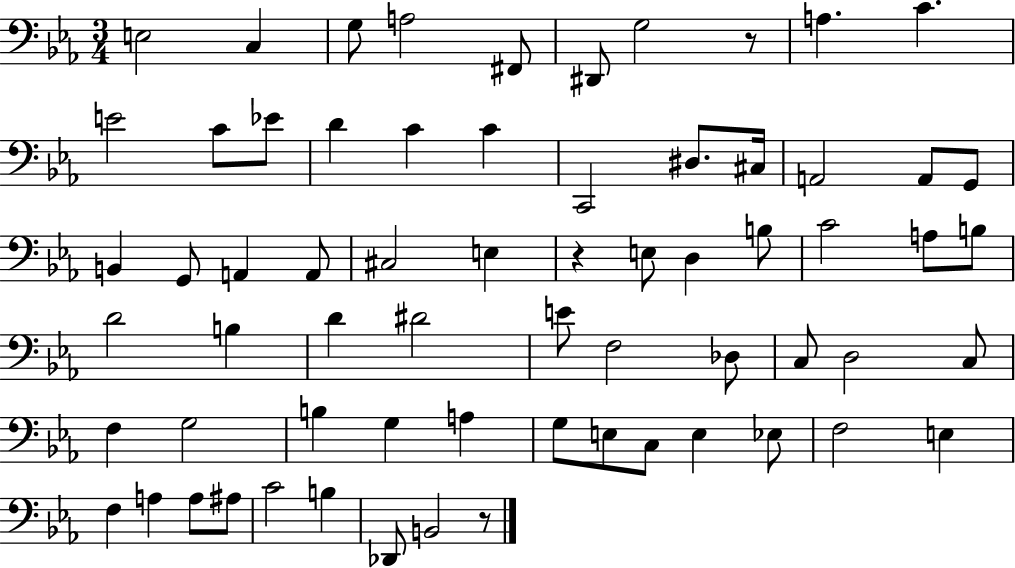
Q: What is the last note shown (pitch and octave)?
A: B2